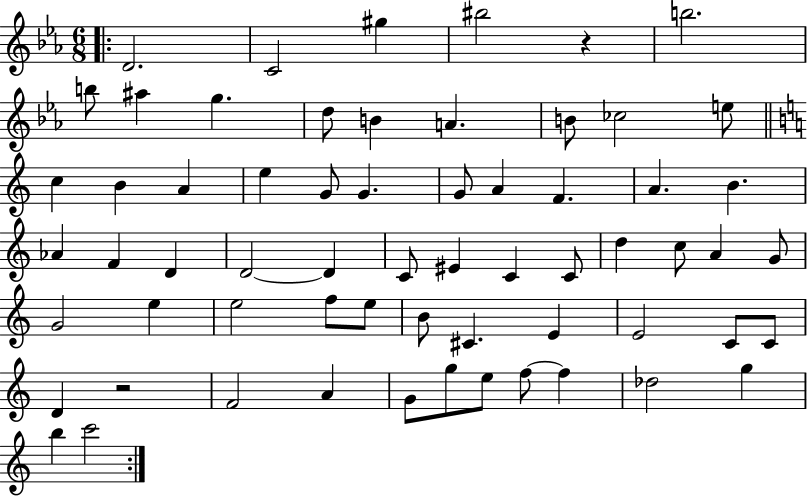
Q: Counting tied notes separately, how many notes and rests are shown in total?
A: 63